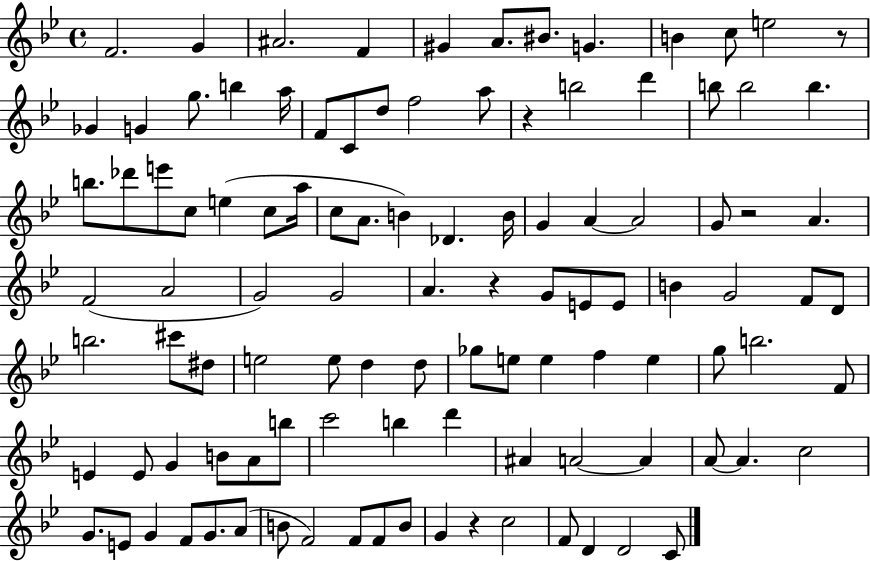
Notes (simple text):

F4/h. G4/q A#4/h. F4/q G#4/q A4/e. B#4/e. G4/q. B4/q C5/e E5/h R/e Gb4/q G4/q G5/e. B5/q A5/s F4/e C4/e D5/e F5/h A5/e R/q B5/h D6/q B5/e B5/h B5/q. B5/e. Db6/e E6/e C5/e E5/q C5/e A5/s C5/e A4/e. B4/q Db4/q. B4/s G4/q A4/q A4/h G4/e R/h A4/q. F4/h A4/h G4/h G4/h A4/q. R/q G4/e E4/e E4/e B4/q G4/h F4/e D4/e B5/h. C#6/e D#5/e E5/h E5/e D5/q D5/e Gb5/e E5/e E5/q F5/q E5/q G5/e B5/h. F4/e E4/q E4/e G4/q B4/e A4/e B5/e C6/h B5/q D6/q A#4/q A4/h A4/q A4/e A4/q. C5/h G4/e. E4/e G4/q F4/e G4/e. A4/e B4/e F4/h F4/e F4/e B4/e G4/q R/q C5/h F4/e D4/q D4/h C4/e